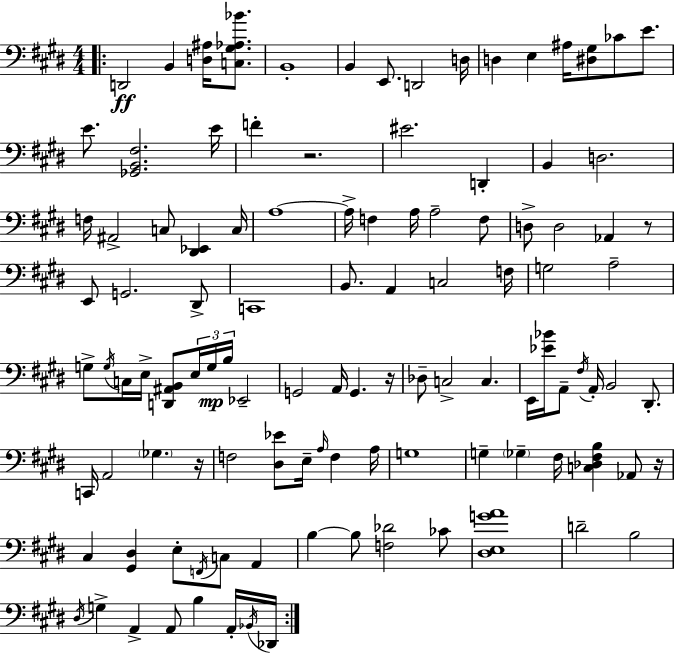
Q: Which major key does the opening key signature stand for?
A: E major